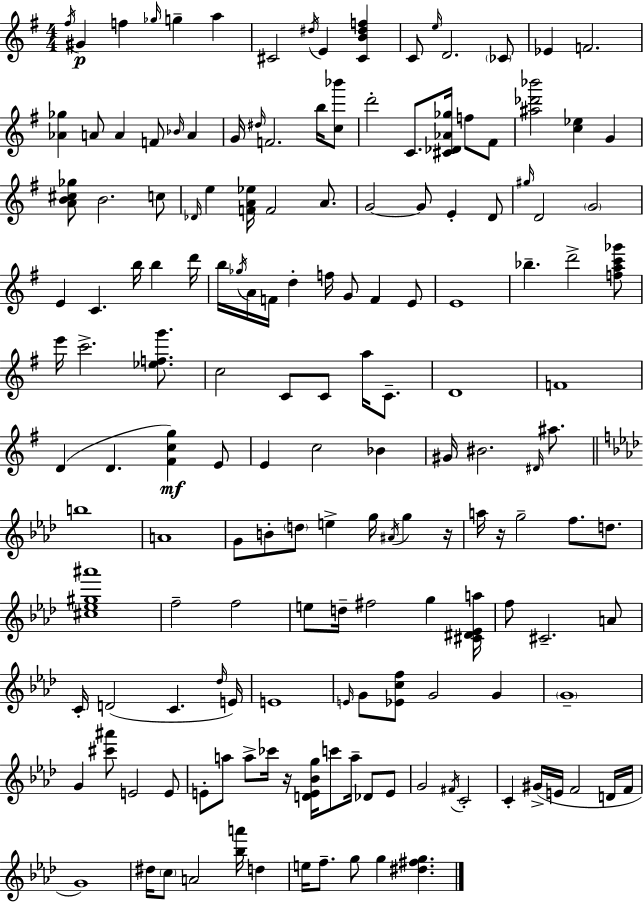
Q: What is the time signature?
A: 4/4